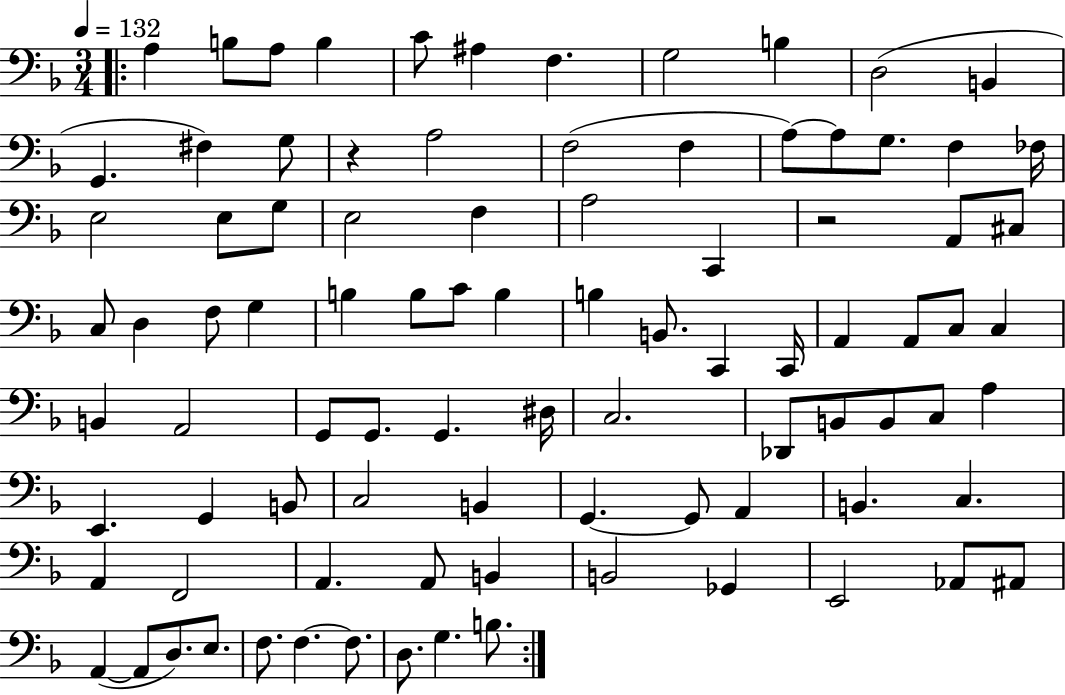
{
  \clef bass
  \numericTimeSignature
  \time 3/4
  \key f \major
  \tempo 4 = 132
  \repeat volta 2 { \bar ".|:" a4 b8 a8 b4 | c'8 ais4 f4. | g2 b4 | d2( b,4 | \break g,4. fis4) g8 | r4 a2 | f2( f4 | a8~) a8 g8. f4 fes16 | \break e2 e8 g8 | e2 f4 | a2 c,4 | r2 a,8 cis8 | \break c8 d4 f8 g4 | b4 b8 c'8 b4 | b4 b,8. c,4 c,16 | a,4 a,8 c8 c4 | \break b,4 a,2 | g,8 g,8. g,4. dis16 | c2. | des,8 b,8 b,8 c8 a4 | \break e,4. g,4 b,8 | c2 b,4 | g,4.~ g,8 a,4 | b,4. c4. | \break a,4 f,2 | a,4. a,8 b,4 | b,2 ges,4 | e,2 aes,8 ais,8 | \break a,4~( a,8 d8.) e8. | f8. f4.~ f8. | d8. g4. b8. | }
}